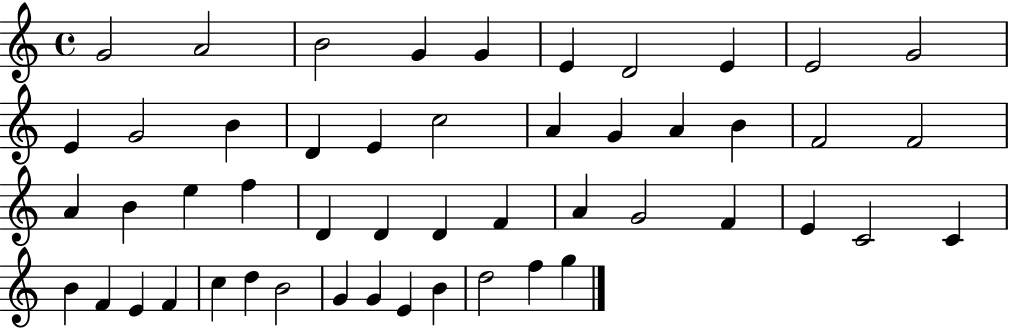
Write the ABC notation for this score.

X:1
T:
M:C
L:1/8
K:C
G4 A4 | B4 G2 G2 | E2 D4 E2 | E4 G4 |
E2 G4 B2 | D2 E2 c4 | A2 G2 A2 B2 | F4 F4 |
A2 B2 e2 f2 | D2 D2 D2 F2 | A2 G4 F2 | E2 C4 C2 |
B2 F2 E2 F2 | c2 d2 B4 | G2 G2 E2 B2 | d4 f2 g2 |]